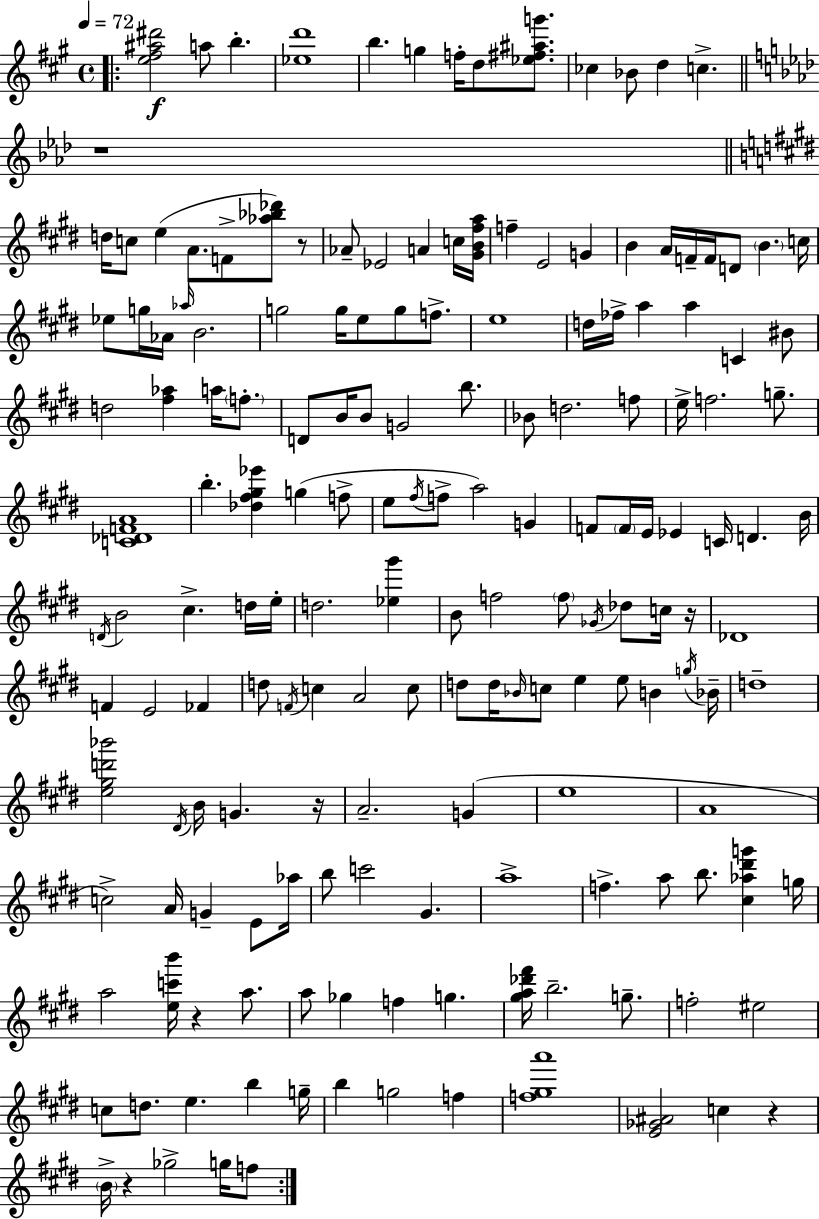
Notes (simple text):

[E5,F#5,A#5,D#6]/h A5/e B5/q. [Eb5,D6]/w B5/q. G5/q F5/s D5/e [Eb5,F#5,A#5,G6]/e. Cb5/q Bb4/e D5/q C5/q. R/w D5/s C5/e E5/q A4/e. F4/e [Ab5,Bb5,Db6]/e R/e Ab4/e Eb4/h A4/q C5/s [G#4,B4,F#5,A5]/s F5/q E4/h G4/q B4/q A4/s F4/s F4/s D4/e B4/q. C5/s Eb5/e G5/s Ab4/s {Ab5/s} B4/h. G5/h G5/s E5/e G5/e F5/e. E5/w D5/s Fb5/s A5/q A5/q C4/q B#4/e D5/h [F#5,Ab5]/q A5/s F5/e. D4/e B4/s B4/e G4/h B5/e. Bb4/e D5/h. F5/e E5/s F5/h. G5/e. [C4,Db4,F4,A4]/w B5/q. [Db5,F#5,G#5,Eb6]/q G5/q F5/e E5/e {F#5/s} F5/e A5/h G4/q F4/e F4/s E4/s Eb4/q C4/s D4/q. B4/s {D4/s} B4/h C#5/q. D5/s E5/s D5/h. [Eb5,G#6]/q B4/e F5/h F5/e {Gb4/s} Db5/e C5/s R/s Db4/w F4/q E4/h Fb4/q D5/e {F4/s} C5/q A4/h C5/e D5/e D5/s {Bb4/s} C5/e E5/q E5/e B4/q {G5/s} Bb4/s D5/w [E5,G#5,D6,Bb6]/h {D#4/s} B4/s G4/q. R/s A4/h. G4/q E5/w A4/w C5/h A4/s G4/q E4/e Ab5/s B5/e C6/h G#4/q. A5/w F5/q. A5/e B5/e. [C#5,Ab5,D#6,G6]/q G5/s A5/h [E5,C6,B6]/s R/q A5/e. A5/e Gb5/q F5/q G5/q. [G#5,A5,Db6,F#6]/s B5/h. G5/e. F5/h E#5/h C5/e D5/e. E5/q. B5/q G5/s B5/q G5/h F5/q [F5,G#5,A6]/w [E4,Gb4,A#4]/h C5/q R/q B4/s R/q Gb5/h G5/s F5/e